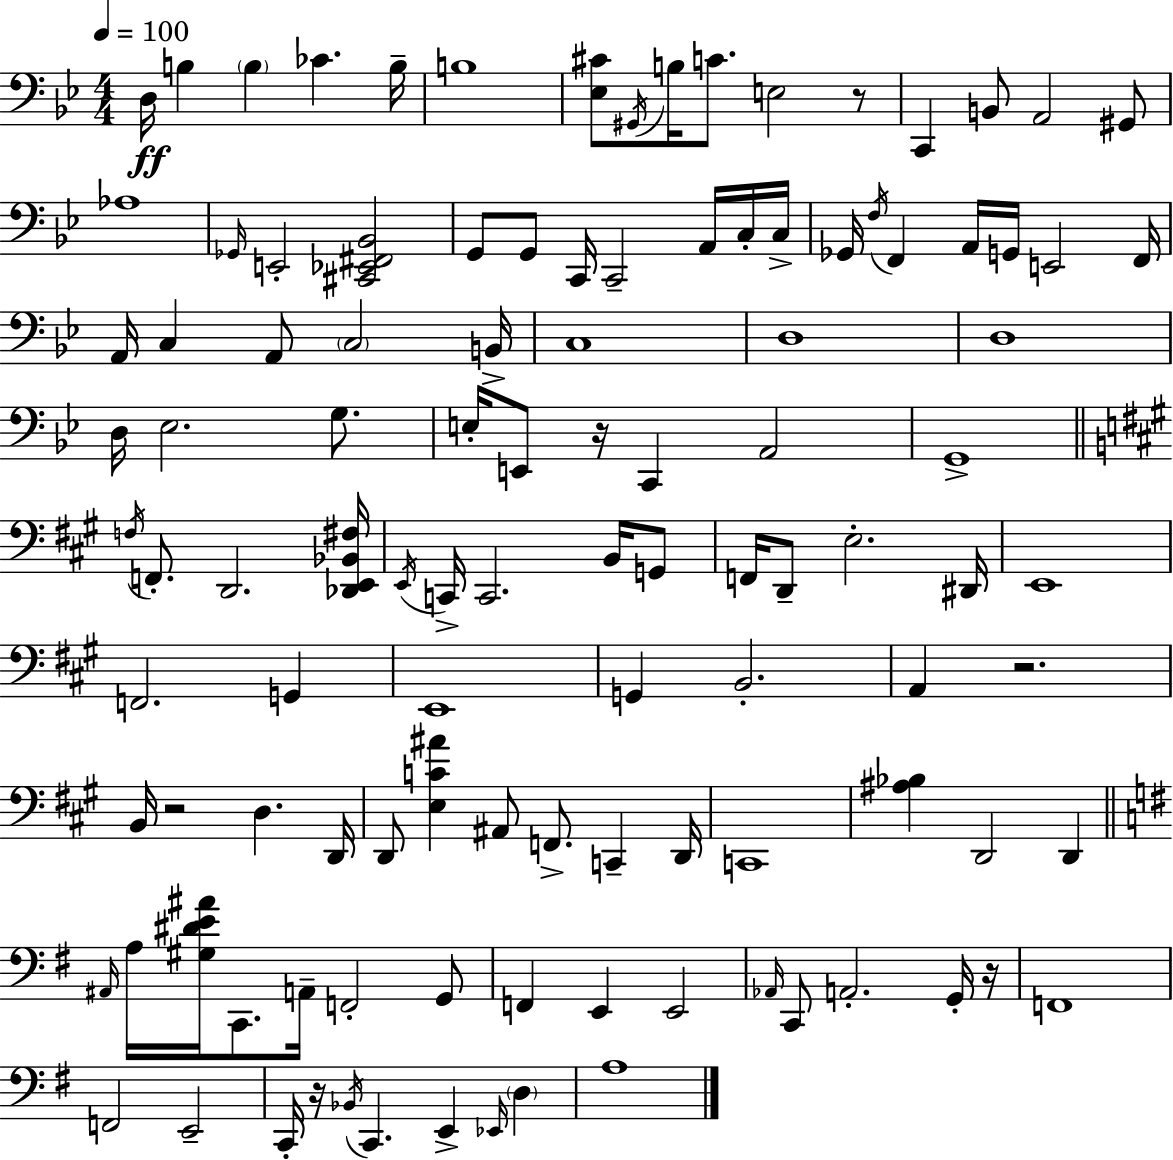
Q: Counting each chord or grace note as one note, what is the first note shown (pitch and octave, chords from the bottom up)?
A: D3